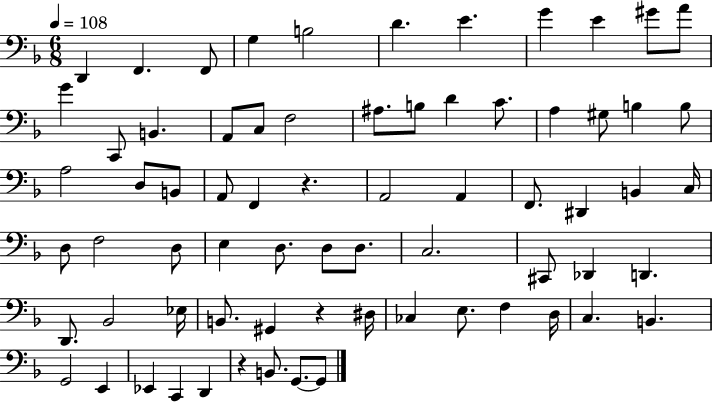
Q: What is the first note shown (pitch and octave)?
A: D2